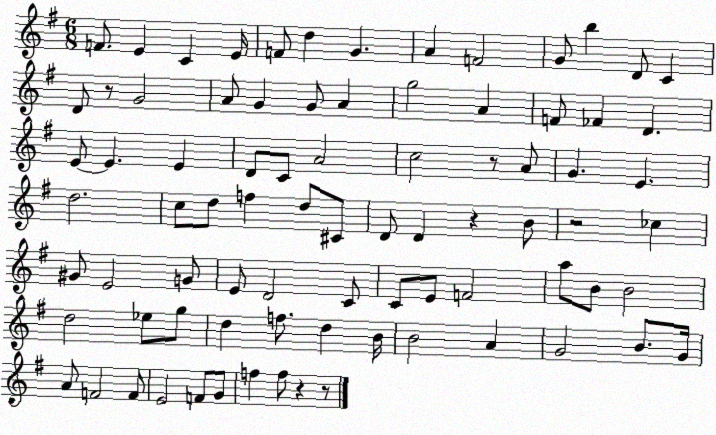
X:1
T:
M:6/8
L:1/8
K:G
=F3/2 E2 C2 E/2 | =F d2 G3 | A2 =F4 | G b2 D C2 |
D z G4 | A G2 G A2 | g4 A2 | =F _F2 D3 |
E- E3 E2 | D C A4 | c4 z A | G3 E3 |
d6 | c d =f2 d ^C | D D2 z2 B | z4 _c2 |
^G E4 =G | E D4 C | C E =F4 | a B B4 |
d4 _e g | d2 =f3/2 d2 B/2 | B4 A2 | G4 B3/2 G/2 |
A =F4 =F | E4 =F G | =f2 =f z2 z |]